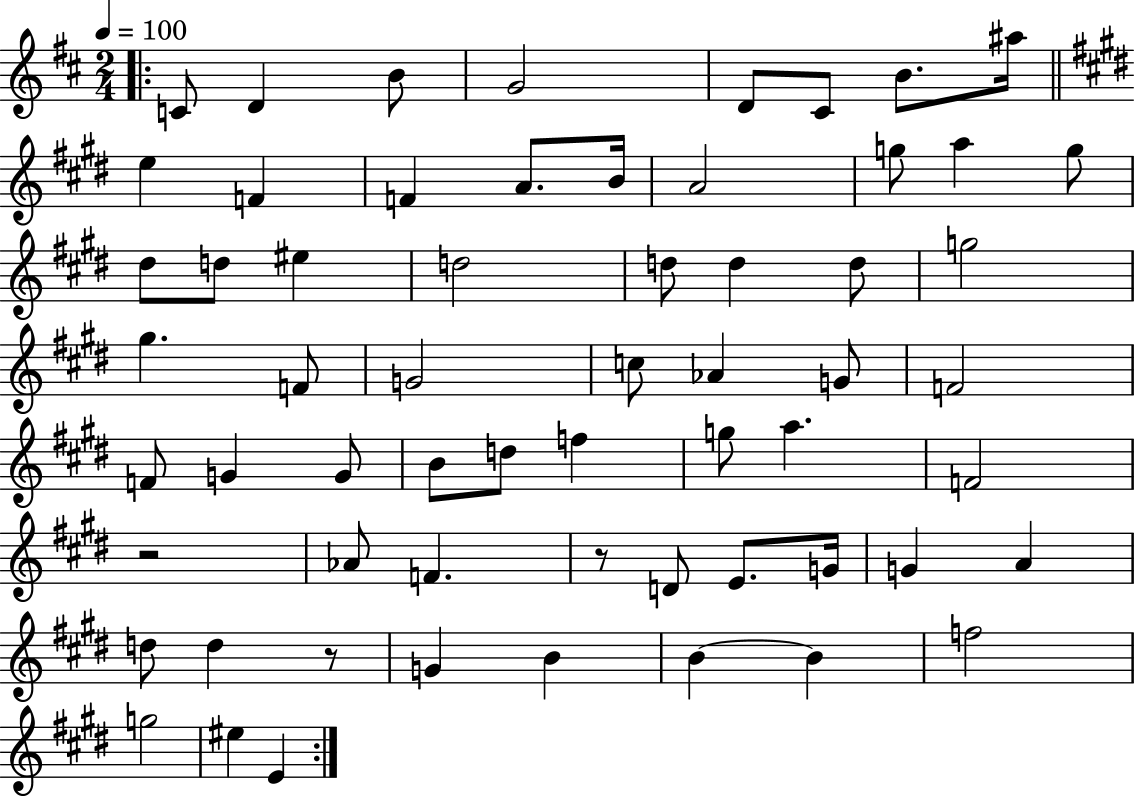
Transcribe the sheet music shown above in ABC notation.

X:1
T:
M:2/4
L:1/8
Q:1/4=100
K:D
|: =C D2 B | G4 | D C B3/2 ^a/2 ||
K:E
e2 =F2 | =F2 A3/2 B/2 | A4 | =g a2 =g |
d =d ^e2 | =d4 | =d =d2 =d | =g4 |
g3 =F | =G4 | =c _A2 =G | =F4 |
=F =G2 =G | B =d =f2 | =g a3 | =F4 |
z4 | _A =F3 | z =D E3/2 =G/2 | =G2 A2 |
=d =d2 z | =G2 B2 | B2- B2 | =f4 |
=g4 | ^e2 =E2 :|